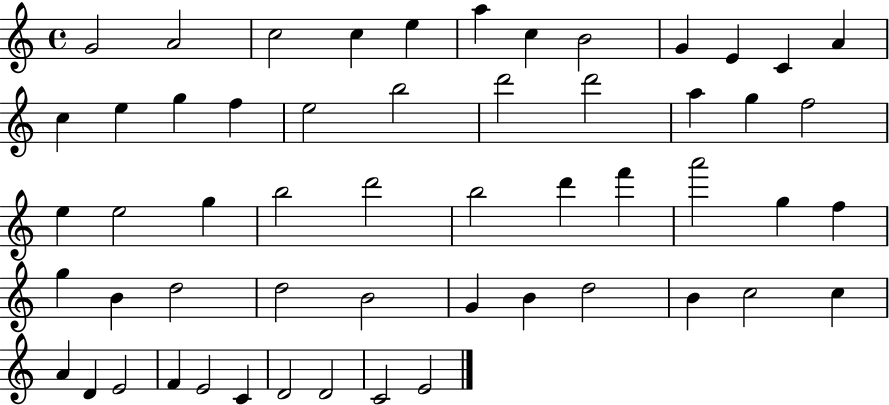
X:1
T:
M:C
L:1/8
K:C
G4 A4 | c4 c2 e2 | a2 c2 B4 | G2 E2 C2 A2 |
c2 e2 g2 f2 | e4 b4 | d'4 d'4 | a2 g2 f4 |
e2 e4 g2 | b4 d'4 | b4 d'2 f'2 | a'4 g2 f2 |
g2 B2 d4 | d4 B4 | G2 B2 d4 | B2 c4 c2 |
A2 D2 E4 | F2 E4 C2 | D4 D4 | C4 E4 |]